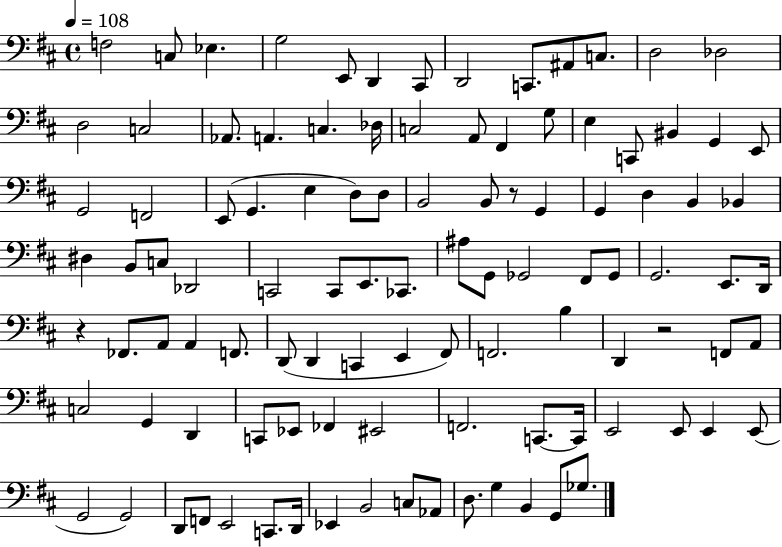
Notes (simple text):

F3/h C3/e Eb3/q. G3/h E2/e D2/q C#2/e D2/h C2/e. A#2/e C3/e. D3/h Db3/h D3/h C3/h Ab2/e. A2/q. C3/q. Db3/s C3/h A2/e F#2/q G3/e E3/q C2/e B#2/q G2/q E2/e G2/h F2/h E2/e G2/q. E3/q D3/e D3/e B2/h B2/e R/e G2/q G2/q D3/q B2/q Bb2/q D#3/q B2/e C3/e Db2/h C2/h C2/e E2/e. Cb2/e. A#3/e G2/e Gb2/h F#2/e Gb2/e G2/h. E2/e. D2/s R/q Fb2/e. A2/e A2/q F2/e. D2/e D2/q C2/q E2/q F#2/e F2/h. B3/q D2/q R/h F2/e A2/e C3/h G2/q D2/q C2/e Eb2/e Fb2/q E#2/h F2/h. C2/e. C2/s E2/h E2/e E2/q E2/e G2/h G2/h D2/e F2/e E2/h C2/e. D2/s Eb2/q B2/h C3/e Ab2/e D3/e. G3/q B2/q G2/e Gb3/e.